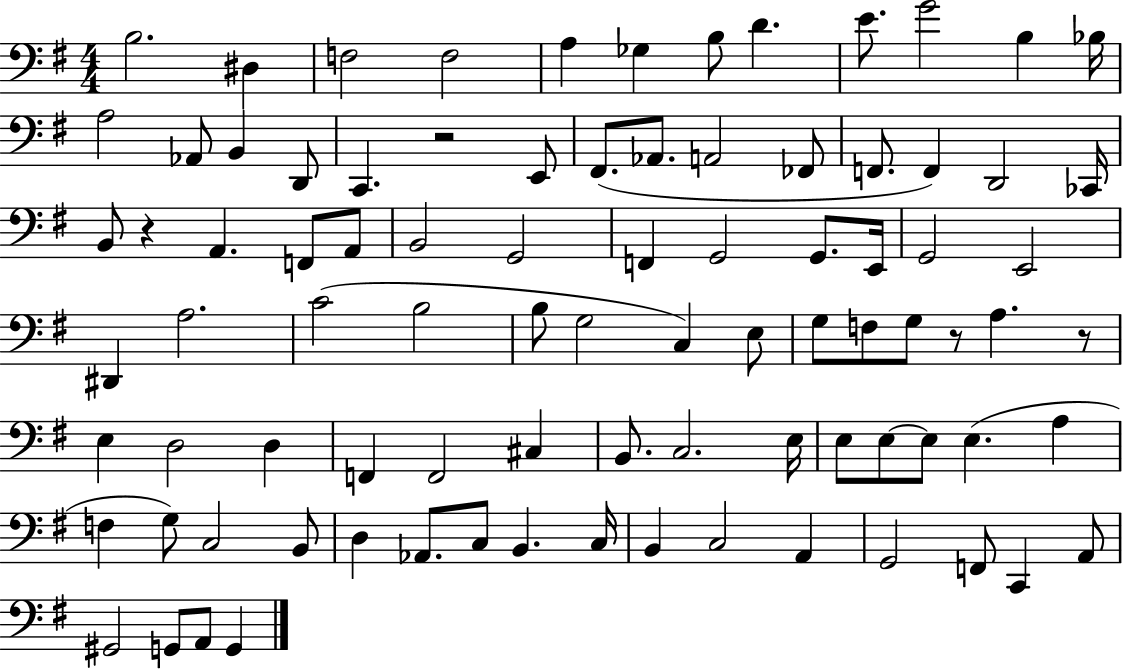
X:1
T:
M:4/4
L:1/8
K:G clef=bass
B,6 ^D,2 | =F,4 =F,4 | A,2 _G,2 B, D3 | E3/2 G4 B,2 _B,/2 |
A,4 _A,, B,,2 D,, | C,,3 z4 E,, | (F,,3/2 _A,,3/2 =A,,4 _F,, | =F,,3/2 =F,,2) D,,4 _C,,/2 |
B,, z2 A,,3 =F,, A,, | B,,4 G,,4 | =F,,2 G,,4 G,,3/2 E,,/2 | G,,4 E,,4 |
^D,,2 A,6 | (C4 B,4 | B, G,4 C,2) E, | G, =F, G, z A,3 z |
E,2 D,4 D,2 | =F,,2 =F,,4 ^C,2 | B,,3/2 C,6 E,/2 | E, E,- E, (E,3 A,2 |
=F,2 G,) C,4 B,, | D,2 _A,,3/2 C, B,,3 C,/2 | B,,2 C,4 A,,2 | G,,4 =F,, C,,2 A,, |
^G,,4 =G,, A,, =G,,2 |]